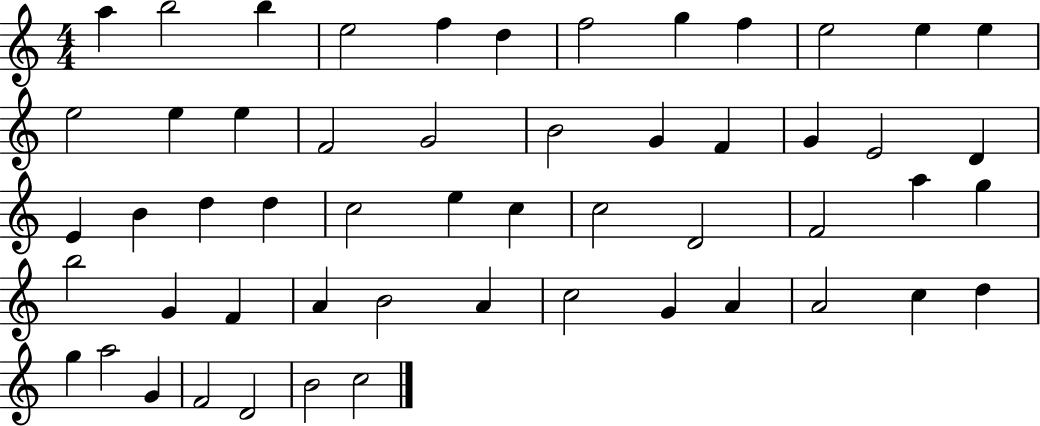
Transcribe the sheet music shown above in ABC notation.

X:1
T:
M:4/4
L:1/8
K:C
a2 b4 b2 | e4 f2 d2 | f4 g2 f2 | e4 e2 e2 |
e4 e2 e2 | F4 G4 | B4 G2 F2 | G2 E4 D2 |
E2 B2 d2 d2 | c4 e2 c2 | c4 D4 | F4 a2 g2 |
b4 G2 F2 | A2 B4 A2 | c4 G2 A2 | A4 c2 d2 |
g2 a4 G2 | F4 D4 | B4 c4 |]